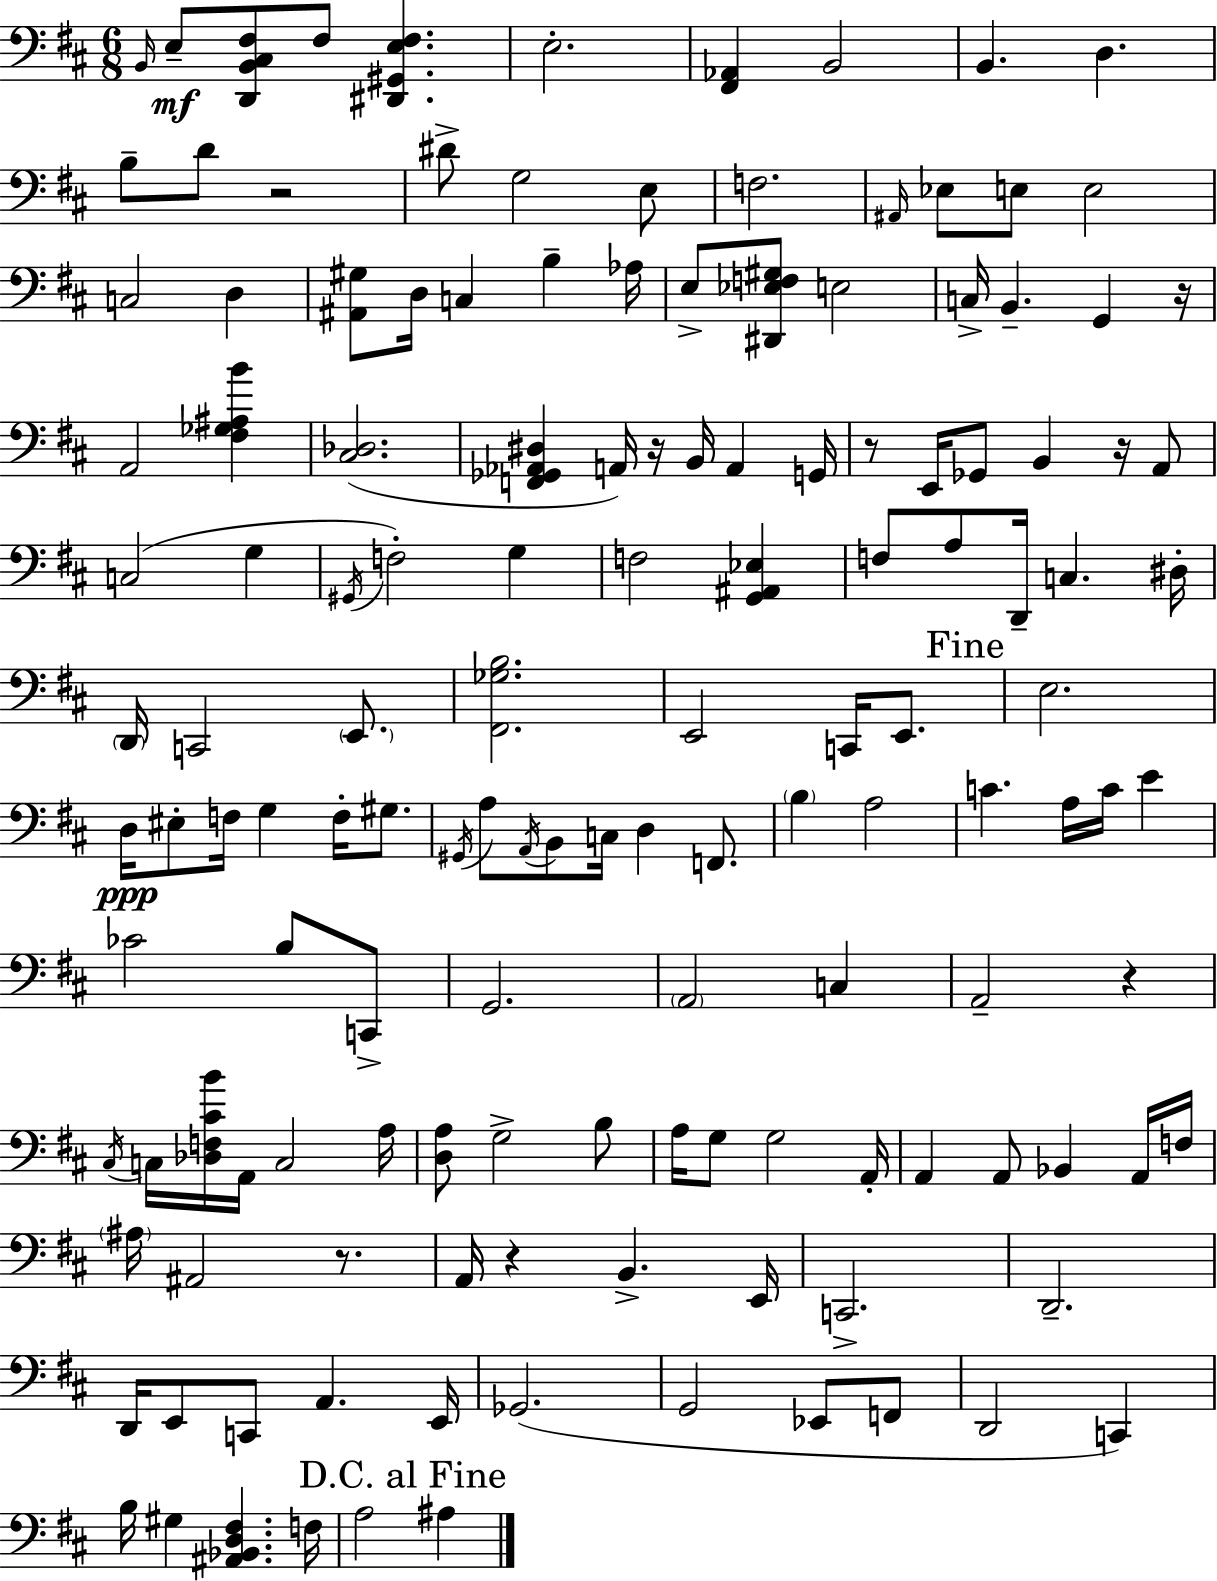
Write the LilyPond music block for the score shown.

{
  \clef bass
  \numericTimeSignature
  \time 6/8
  \key d \major
  \grace { b,16 }\mf e8-- <d, b, cis fis>8 fis8 <dis, gis, e fis>4. | e2.-. | <fis, aes,>4 b,2 | b,4. d4. | \break b8-- d'8 r2 | dis'8-> g2 e8 | f2. | \grace { ais,16 } ees8 e8 e2 | \break c2 d4 | <ais, gis>8 d16 c4 b4-- aes16 | e8-> <dis, ees f gis>8 e2 | c16-> b,4.-- g,4 r16 | \break a,2 <fis ges ais b'>4 | <cis des>2.( | <f, ges, aes, dis>4 a,16) r16 b,16 a,4 g,16 | r8 e,16 ges,8 b,4 r16 a,8 | \break c2( g4 | \acciaccatura { gis,16 }) f2-. g4 | f2 <g, ais, ees>4 | f8 a8 d,16-- c4. dis16-. | \break \parenthesize d,16 c,2 \parenthesize e,8. | <fis, ges b>2. | e,2 c,16 e,8. | \once \override Score.RehearsalMark.break-visibility = #begin-of-line-invisible \once \override Score.RehearsalMark.self-alignment-X = #RIGHT \mark "Fine" e2. | \break d16\ppp eis8-. f16 g4 f16-. gis8. | \acciaccatura { gis,16 } a8 \acciaccatura { a,16 } b,8 c16 d4 f,8. | \parenthesize b4 a2 | c'4. a16 c'16 e'4 | \break ces'2 b8 c,8-> | g,2. | \parenthesize a,2 c4 | a,2-- r4 | \break \acciaccatura { cis16 } c16 <des f cis' b'>16 a,16 c2 a16 | <d a>8 g2-> b8 | a16 g8 g2 a,16-. | a,4 a,8 bes,4 a,16 f16 | \break \parenthesize ais16 ais,2 r8. | a,16 r4 b,4.-> e,16 | c,2.-> | d,2.-- | \break d,16 e,8 c,8 a,4. e,16 | ges,2.( | g,2 ees,8 f,8 | d,2 c,4) | \break b16 gis4 <ais, bes, d fis>4. f16 | a2 ais4 | \once \override Score.RehearsalMark.break-visibility = #begin-of-line-invisible \once \override Score.RehearsalMark.self-alignment-X = #RIGHT \mark "D.C. al Fine" \bar "|."
}